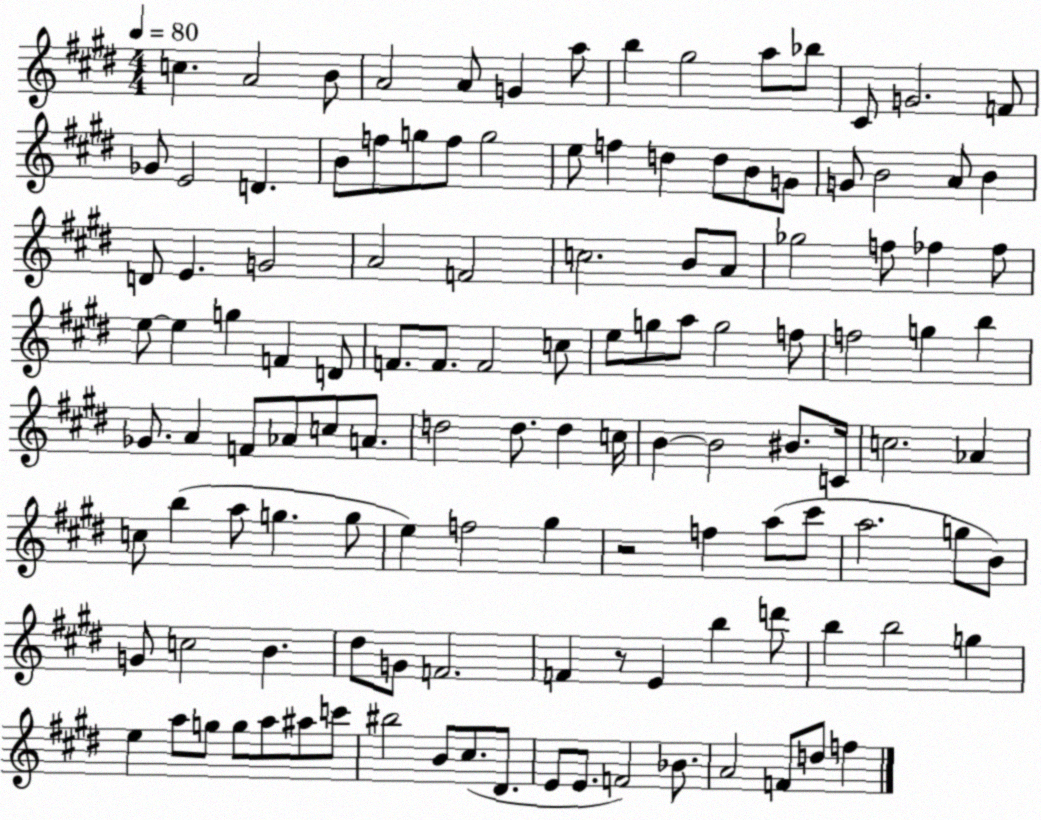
X:1
T:
M:4/4
L:1/8
Q:1/4=80
K:E
=c3 A4 B | A4 A =G2 a | b2 g4 a _b | C =G6 =F |
_G E4 =D3 | B =f =g =f =g4 | e =f2 =d2 =d B =G | =G B4 A B2 |
=D E3 =G4 | A4 =F4 | =c6 B A | _g4 =f _f2 _f |
e- e2 =g2 =F2 =D | =F3/2 =F3/2 =F4 =c | e =g a =g4 =f | =f4 =g2 b2 |
_G3/2 A2 =F _A =c =A3/2 | =d4 =d3/2 =d2 =c/2 | B2- B4 ^B3/2 =C/2 | =c6 _A2 |
=c (b2 a =g3 =g | e2) =f4 g2 | z4 =f2 (a c' | a6 =g B) |
=G =c4 B3 | d =G =F6 | =F2 z E2 b2 =d' | b2 b4 =g2 |
e2 a =g =g a ^a =c' | ^b4 =B (c3/2 D3/2 | E E3/2 =F4) _B3/2 | A4 =F =d =f2 |]